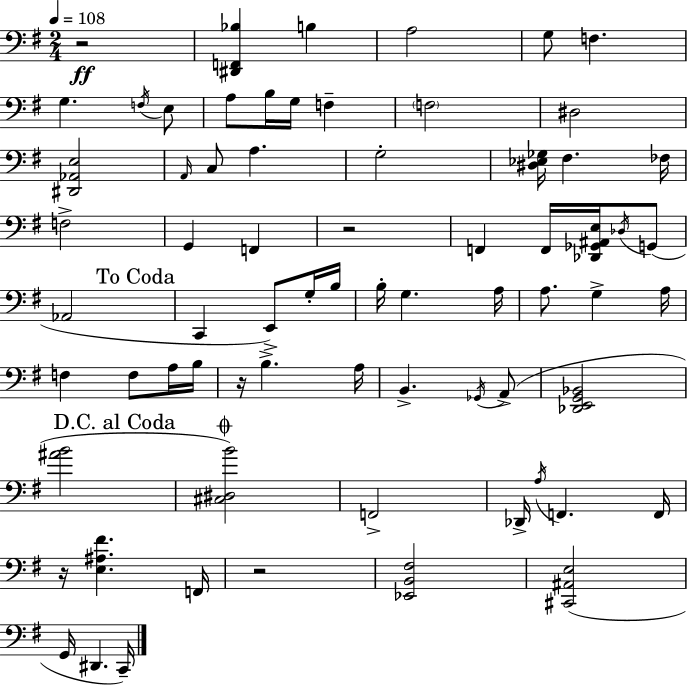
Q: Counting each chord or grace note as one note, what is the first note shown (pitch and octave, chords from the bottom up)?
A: [D#2,F2,Bb3]